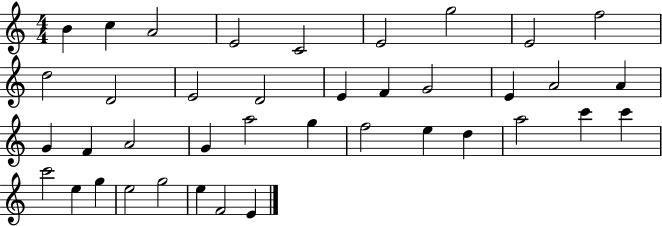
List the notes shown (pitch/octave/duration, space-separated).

B4/q C5/q A4/h E4/h C4/h E4/h G5/h E4/h F5/h D5/h D4/h E4/h D4/h E4/q F4/q G4/h E4/q A4/h A4/q G4/q F4/q A4/h G4/q A5/h G5/q F5/h E5/q D5/q A5/h C6/q C6/q C6/h E5/q G5/q E5/h G5/h E5/q F4/h E4/q